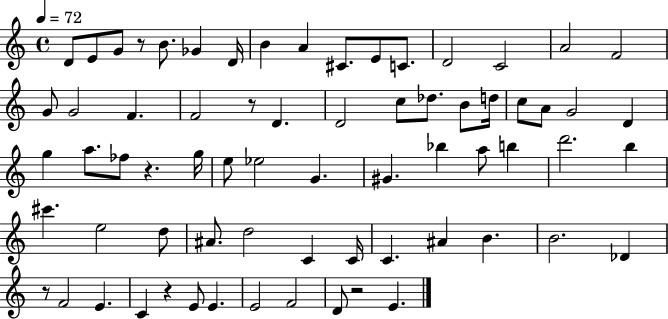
D4/e E4/e G4/e R/e B4/e. Gb4/q D4/s B4/q A4/q C#4/e. E4/e C4/e. D4/h C4/h A4/h F4/h G4/e G4/h F4/q. F4/h R/e D4/q. D4/h C5/e Db5/e. B4/e D5/s C5/e A4/e G4/h D4/q G5/q A5/e. Fb5/e R/q. G5/s E5/e Eb5/h G4/q. G#4/q. Bb5/q A5/e B5/q D6/h. B5/q C#6/q. E5/h D5/e A#4/e. D5/h C4/q C4/s C4/q. A#4/q B4/q. B4/h. Db4/q R/e F4/h E4/q. C4/q R/q E4/e E4/q. E4/h F4/h D4/e R/h E4/q.